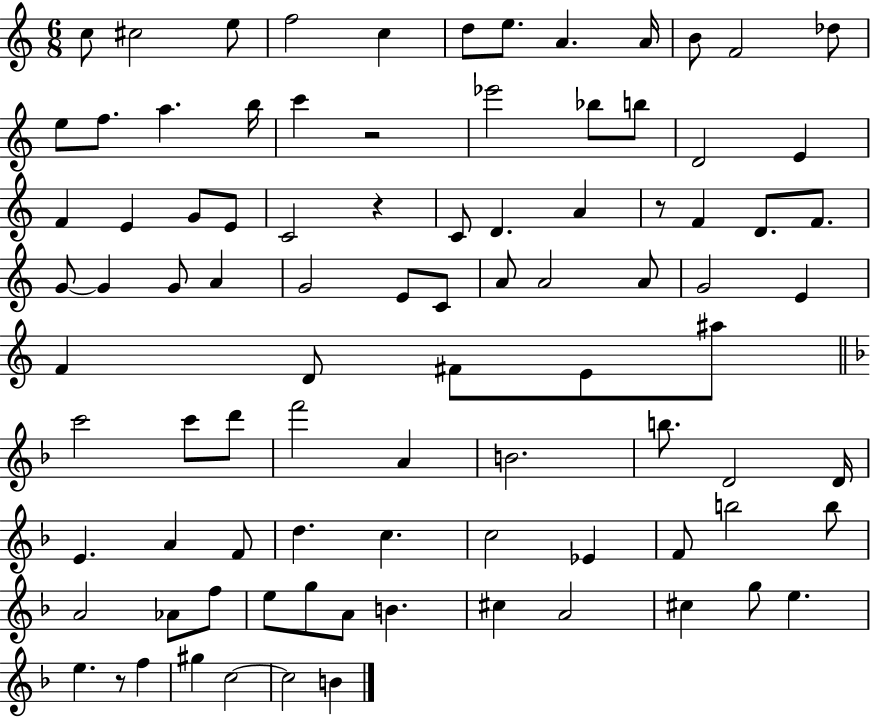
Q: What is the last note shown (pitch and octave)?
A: B4